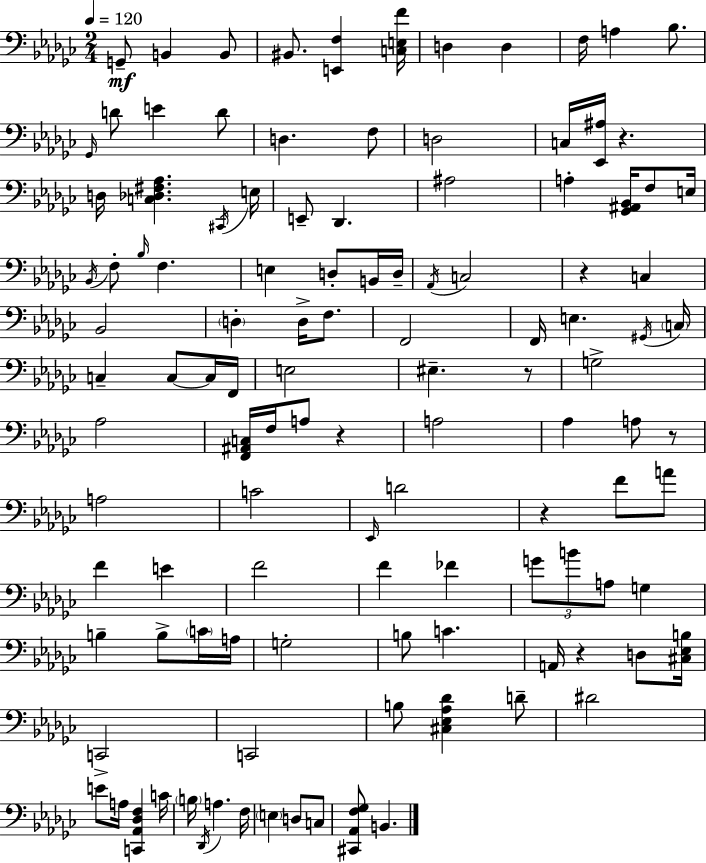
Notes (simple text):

G2/e B2/q B2/e B#2/e. [E2,F3]/q [C3,E3,F4]/s D3/q D3/q F3/s A3/q Bb3/e. {Gb2/s} D4/e E4/q D4/e D3/q. F3/e D3/h C3/s [Eb2,A#3]/s R/q. D3/s [C3,Db3,F#3,Ab3]/q. {C#2/s} E3/s E2/e Db2/q. A#3/h A3/q [Gb2,A#2,Bb2]/s F3/e E3/s {Bb2/s} F3/e {Bb3/s} F3/q. E3/q D3/e B2/s D3/s {Ab2/s} C3/h R/q C3/q Bb2/h D3/q D3/s F3/e. F2/h F2/s E3/q. {G#2/s} C3/s C3/q C3/e C3/s F2/s E3/h E#3/q. R/e G3/h Ab3/h [F2,A#2,C3]/s F3/s A3/e R/q A3/h Ab3/q A3/e R/e A3/h C4/h {Eb2/s} D4/h R/q F4/e A4/e F4/q E4/q F4/h F4/q Fb4/q 3(G4/e B4/e A3/e) G3/q B3/q B3/e C4/s A3/s G3/h B3/e C4/q. A2/s R/q D3/e [C#3,Eb3,B3]/s C2/h C2/h B3/e [C#3,Eb3,Ab3,Db4]/q D4/e D#4/h E4/e A3/s [C2,Ab2,Db3,F3]/q C4/s B3/s {Db2/s} A3/q. F3/s E3/q D3/e C3/e [C#2,Ab2,F3,Gb3]/e B2/q.